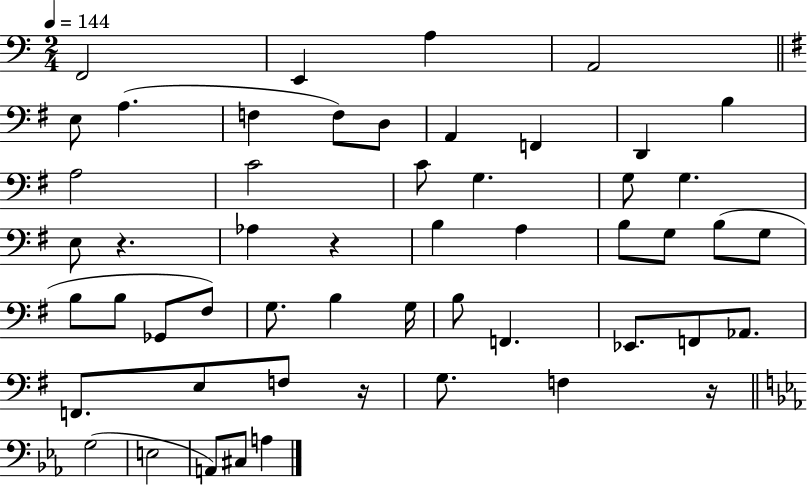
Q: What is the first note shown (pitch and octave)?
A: F2